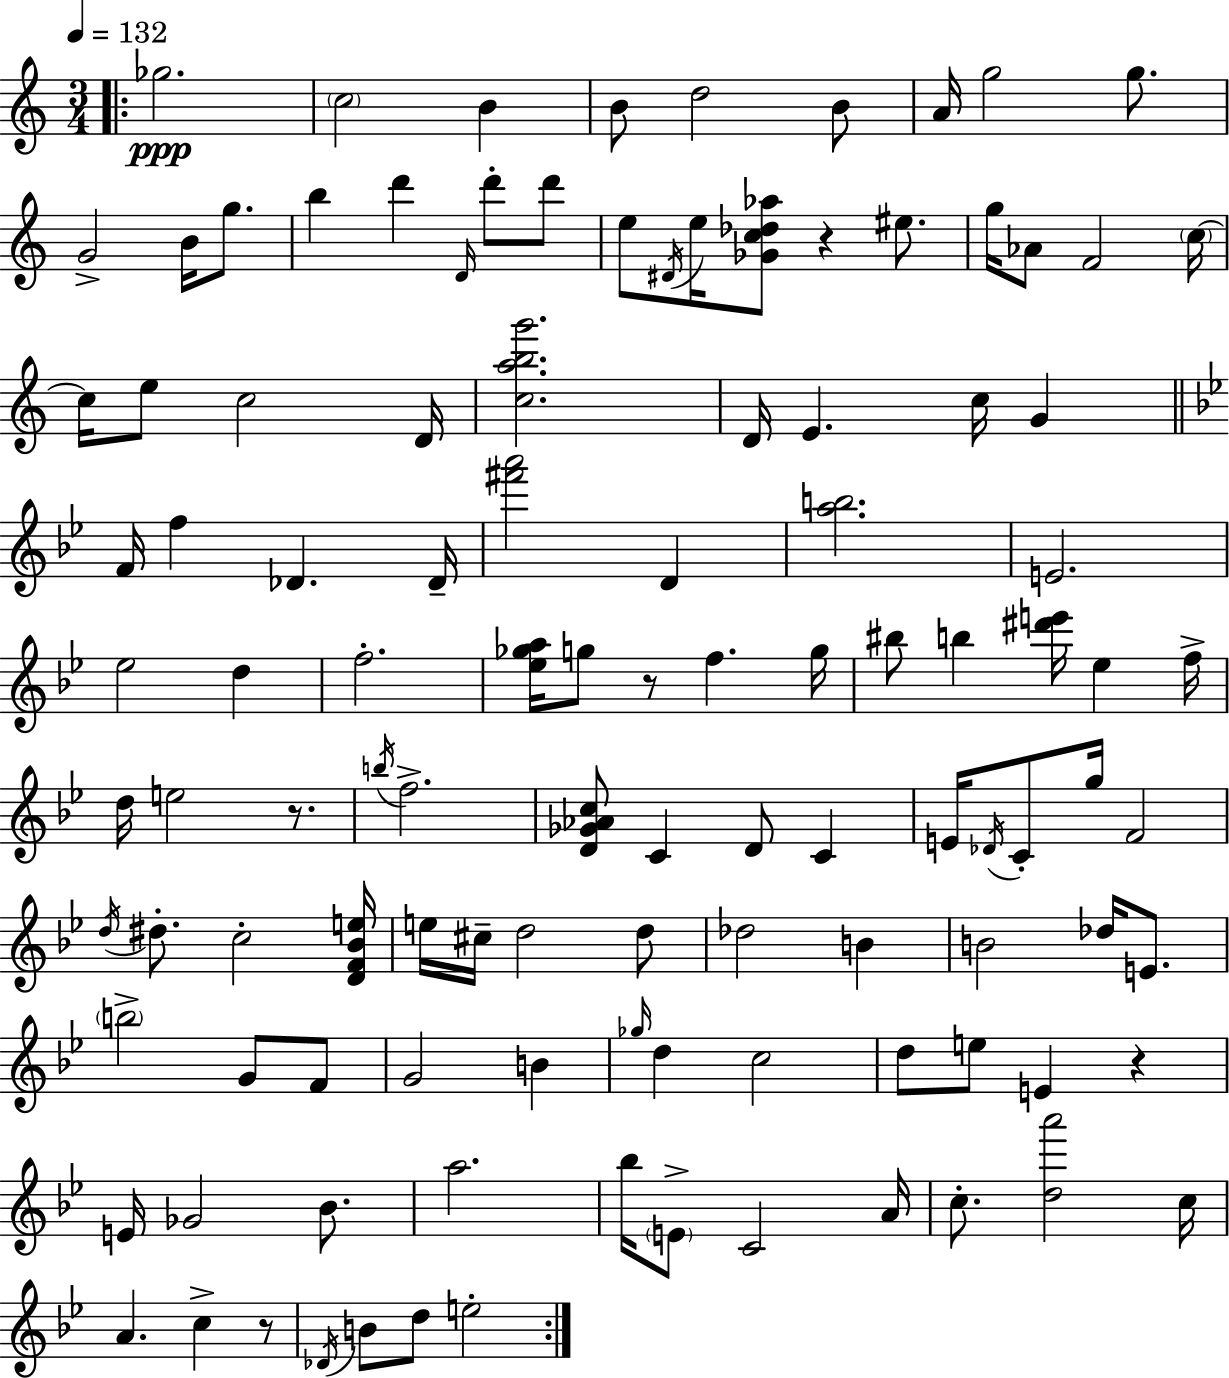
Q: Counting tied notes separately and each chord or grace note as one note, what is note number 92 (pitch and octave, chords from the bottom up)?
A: E4